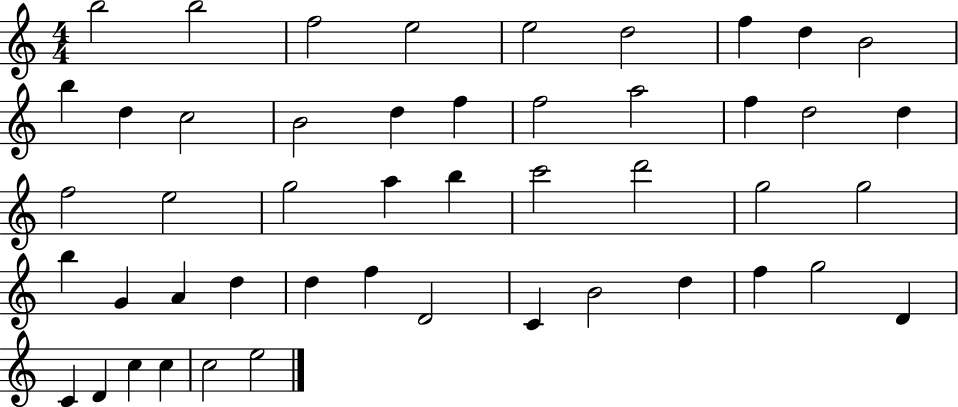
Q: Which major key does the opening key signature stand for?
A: C major